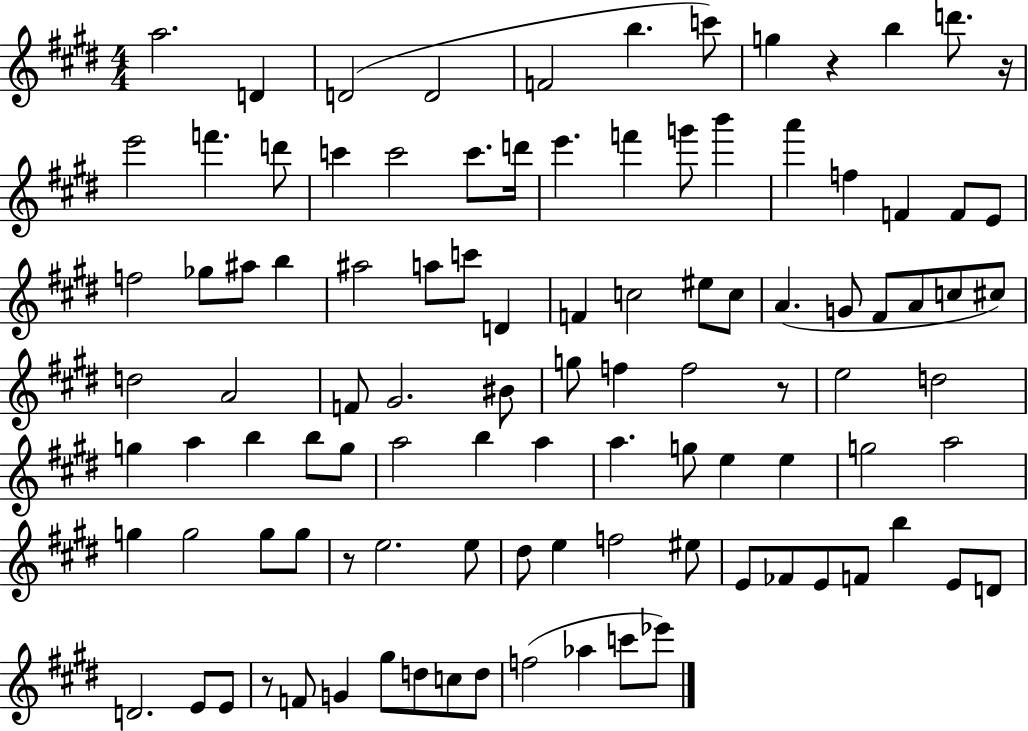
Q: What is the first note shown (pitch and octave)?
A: A5